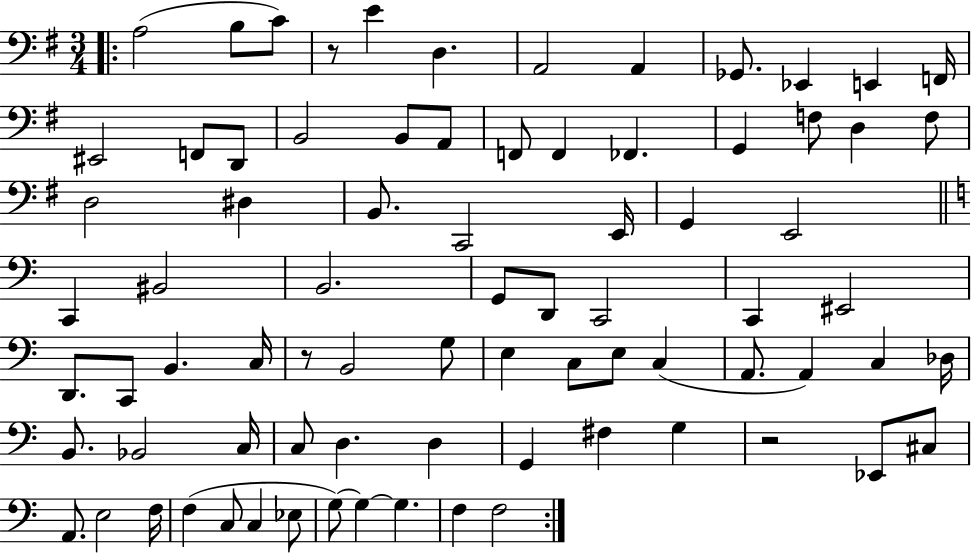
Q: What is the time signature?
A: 3/4